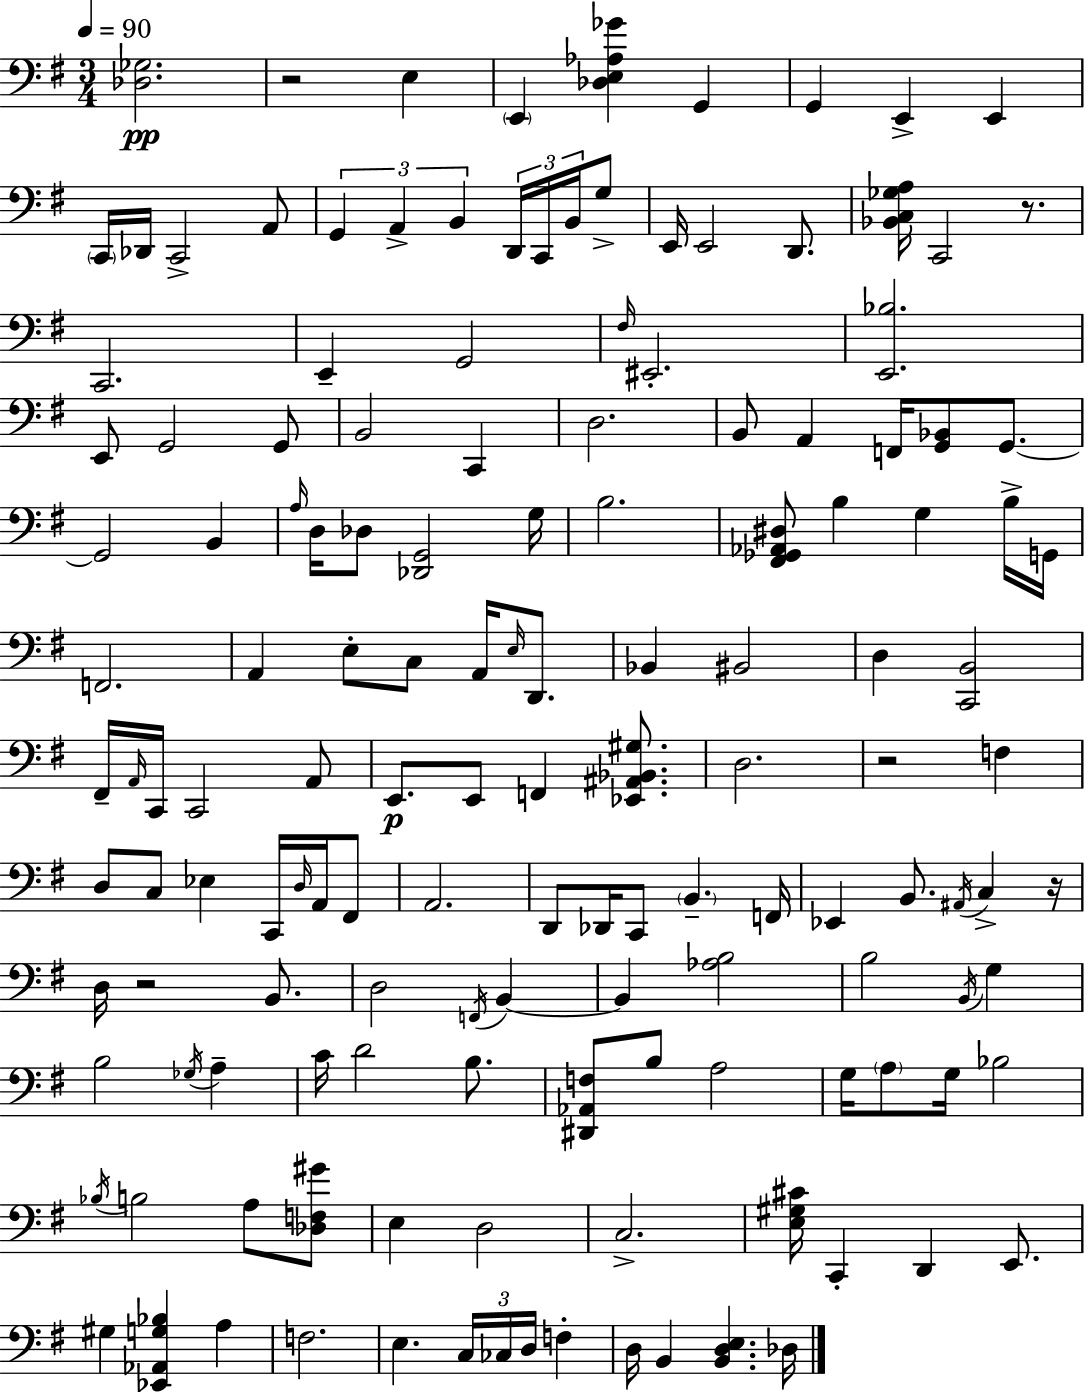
[Db3,Gb3]/h. R/h E3/q E2/q [Db3,E3,Ab3,Gb4]/q G2/q G2/q E2/q E2/q C2/s Db2/s C2/h A2/e 3(G2/q A2/q B2/q) 3(D2/s C2/s B2/s) G3/e E2/s E2/h D2/e. [Bb2,C3,Gb3,A3]/s C2/h R/e. C2/h. E2/q G2/h {F#3/s} E#2/h. [E2,Bb3]/h. E2/e G2/h G2/e B2/h C2/q D3/h. B2/e A2/q F2/s [G2,Bb2]/e G2/e. G2/h B2/q {A3/s} D3/s Db3/e [Db2,G2]/h G3/s B3/h. [F#2,Gb2,Ab2,D#3]/e B3/q G3/q B3/s G2/s F2/h. A2/q E3/e C3/e A2/s {E3/s} D2/e. Bb2/q B#2/h D3/q [C2,B2]/h F#2/s {A2/s} C2/s C2/h A2/e E2/e. E2/e F2/q [Eb2,A#2,Bb2,G#3]/e. D3/h. R/h F3/q D3/e C3/e Eb3/q C2/s {D3/s} A2/s F#2/e A2/h. D2/e Db2/s C2/e B2/q. F2/s Eb2/q B2/e. {A#2/s} C3/q R/s D3/s R/h B2/e. D3/h {F2/s} B2/q B2/q [Ab3,B3]/h B3/h {B2/s} G3/q B3/h {Gb3/s} A3/q C4/s D4/h B3/e. [D#2,Ab2,F3]/e B3/e A3/h G3/s A3/e G3/s Bb3/h {Bb3/s} B3/h A3/e [Db3,F3,G#4]/e E3/q D3/h C3/h. [E3,G#3,C#4]/s C2/q D2/q E2/e. G#3/q [Eb2,Ab2,G3,Bb3]/q A3/q F3/h. E3/q. 3(C3/s Cb3/s D3/s) F3/q D3/s B2/q [B2,D3,E3]/q. Db3/s